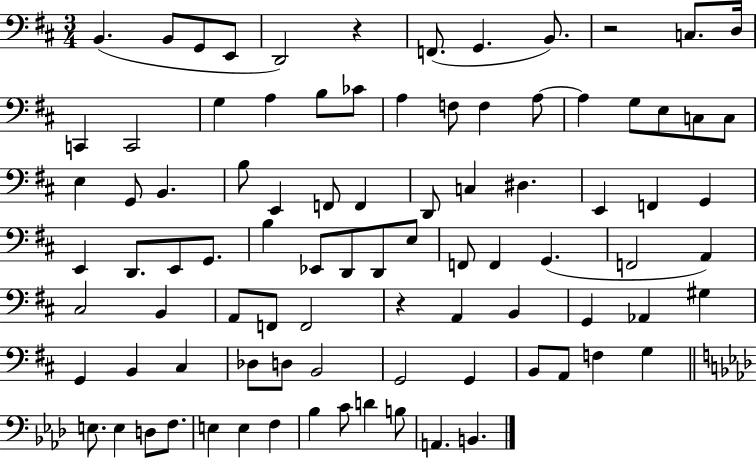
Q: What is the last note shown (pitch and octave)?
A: B2